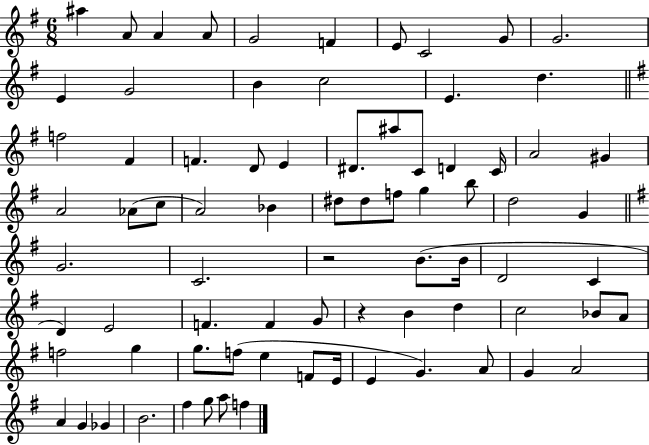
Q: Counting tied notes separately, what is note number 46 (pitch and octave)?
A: C4